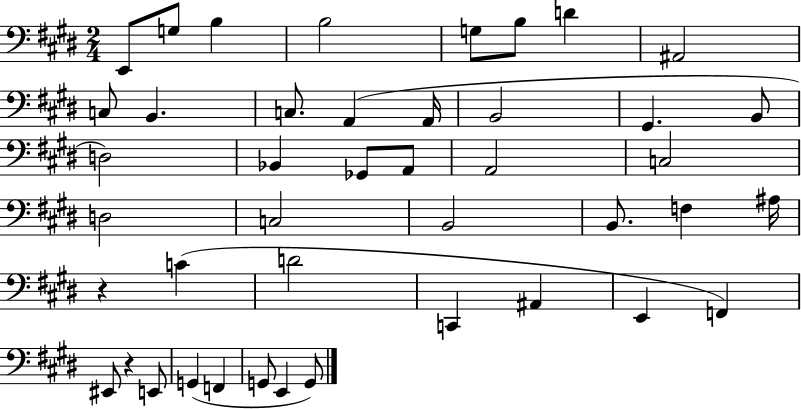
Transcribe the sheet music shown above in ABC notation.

X:1
T:
M:2/4
L:1/8
K:E clef=bass
E,, =G, B,2 | B,4 | =G, B, =D2 | ^A,,4 |
=C, B,,3 | =C,3/2 (A,,2 A,,/2 | B,,4 | G,,3 B,, |
=D,4) | _B,,2 _G,, A,, | A,,4 | =C,4 |
=D,4 | =C,4 | B,,4 | B,,3/2 =F,2 ^A,/2 |
z2 (=C2 | =D4 | =C,,2 ^A,,2 | E,,2 =F,,2) |
^E,, z2 =E,, | (=G,,2 =F,,2 | =G,, E,,2 =G,,) |]